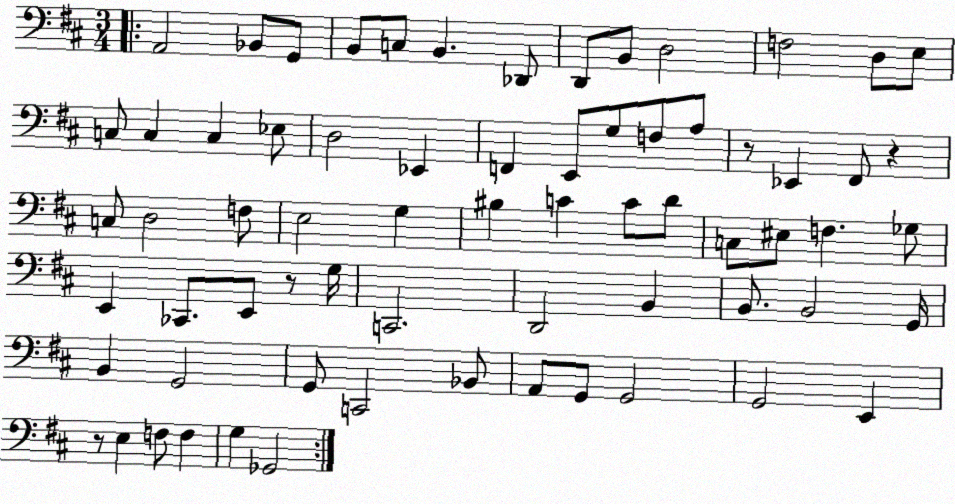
X:1
T:
M:3/4
L:1/8
K:D clef=bass
|: A,,4 _B,, G,, | B,, =C, B,,3 _D,, | D,, B,, D,4 | =F,4 D, E, |
=C, =C,2 =C,2 _E, | D,4 _E,,2 | =F,,2 E,, G, =F, A, | z _E,,2 F,, z2 |
=C, D,4 =F, | E,4 G,2 | ^B,2 =C2 =C D | =C, ^E, =F,3 _G, |
E,,2 _C,,3/2 E,, z G,/2 | =C,,6 | D,,4 B,,2 | B,,3/2 B,,4 G,,/2 |
B,,2 G,,4 | G,, =C,,4 _B,, | A,, G,, G,,4 | G,,4 E,,2 |
z E,2 =F, =F,2 | G,2 _G,,4 :|